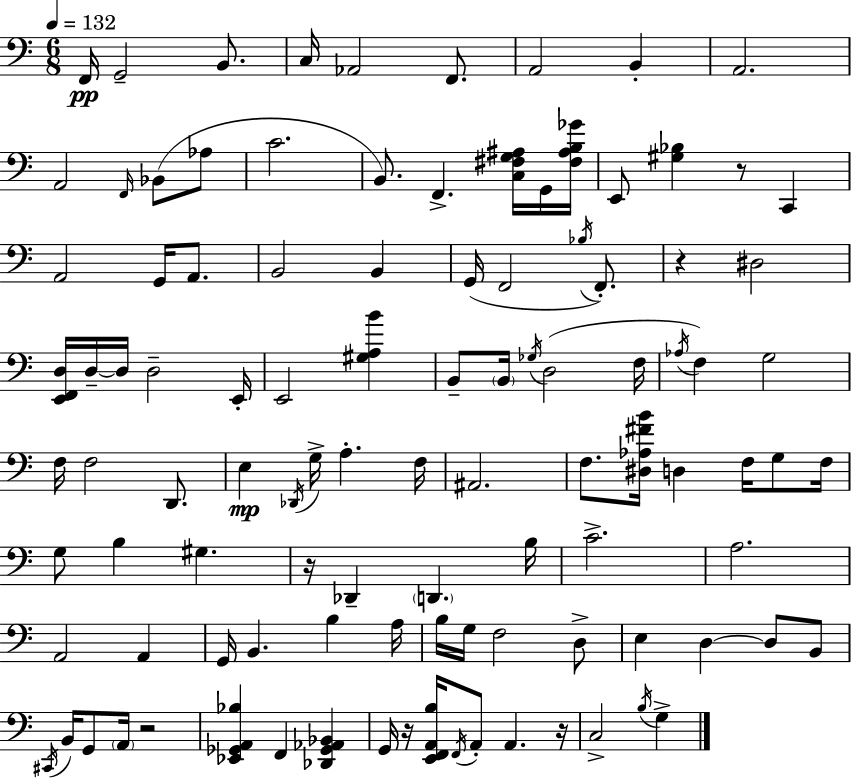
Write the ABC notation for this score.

X:1
T:
M:6/8
L:1/8
Q:1/4=132
K:Am clef=bass
!pp!F,,/2 !tenuto!G,,4 B,,3/2 | C,/2 _A,,4 F,,3/2 | A,,4 .B,,2 | A,,6 |
A,,4 {F,,/2} (_B,, _A, | C6 | B,,3/2) !accent!F,,3 [C,^F,G,^A,]/2 G,,/2 [^F,^A,B,_G]/2 | E,, [^G,_B,]2 z C,,2 |
A,,4 G,,/2 A,,3/2 | B,,4 B,,2 | (G,,/2 F,,4 {/_B,/2} .F,,3/2) | z2 ^D,4 |
[E,,F,,D,]/2 !tenuto!D,/2- D,/2 !tenuto!D,4 .E,,/2 | E,,4 [^G,A,B]2 | !tenuto!B,, B,,/2 {/_G,/2} (D,4 F,/2 | {/_A,/2} F,2) G,4 |
F,/2 F,4 D,,3/2 | !mp!E,2 {/_D,,/2} !accent!G,/2 .A,3 F,/2 | ^A,,6 | F,3/2 [^D,_A,^FB]/2 =D,2 =F,/2 G, =F,/2 |
G, B,2 ^G,3 | z/2 !tenuto!_D,,2 =D,,3 B,/2 | !accent!C6 | A,6 |
A,,4 A,,2 | G,,/2 B,,3 B,2 A,/2 | B,/2 G,/2 F,4 !accent!D, | E,2 D,2- D, B,, |
{/^C,,/2} B,,/2 G,, A,,/2 z4 | [_E,,_G,,A,,_B,]2 F,,2 [_D,,_G,,_A,,_B,,]2 | G,,/2 z/2 [E,,F,,A,,B,]/2 {/F,,/2} .A,, A,,3 z/2 | !accent!C,4 {/B,/2} !accent!G,2 |]